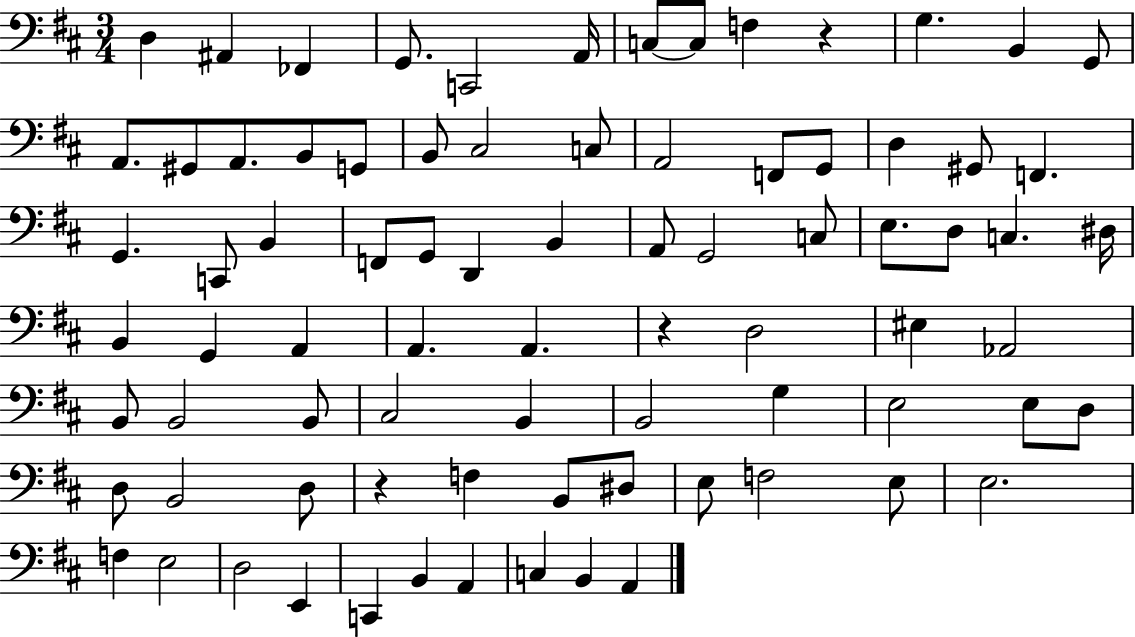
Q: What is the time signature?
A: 3/4